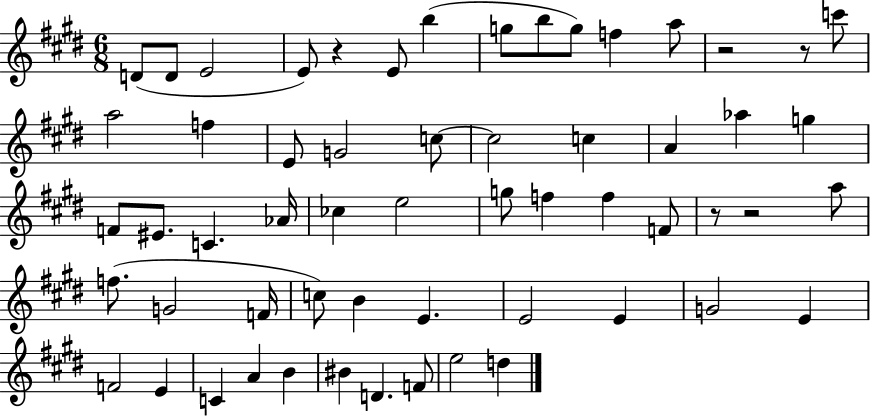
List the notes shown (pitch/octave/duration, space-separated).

D4/e D4/e E4/h E4/e R/q E4/e B5/q G5/e B5/e G5/e F5/q A5/e R/h R/e C6/e A5/h F5/q E4/e G4/h C5/e C5/h C5/q A4/q Ab5/q G5/q F4/e E#4/e. C4/q. Ab4/s Cb5/q E5/h G5/e F5/q F5/q F4/e R/e R/h A5/e F5/e. G4/h F4/s C5/e B4/q E4/q. E4/h E4/q G4/h E4/q F4/h E4/q C4/q A4/q B4/q B#4/q D4/q. F4/e E5/h D5/q